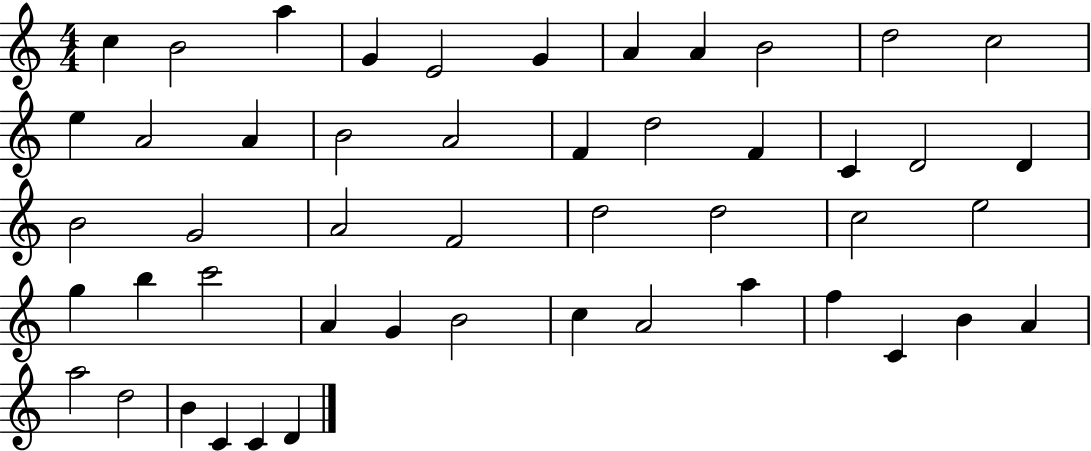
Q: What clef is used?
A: treble